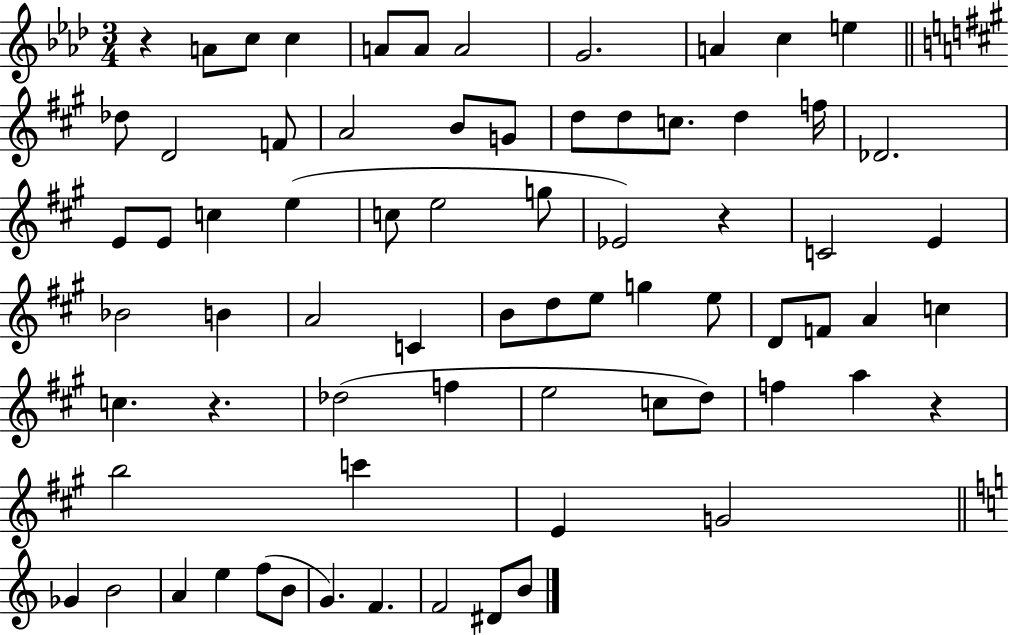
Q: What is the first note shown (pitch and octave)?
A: A4